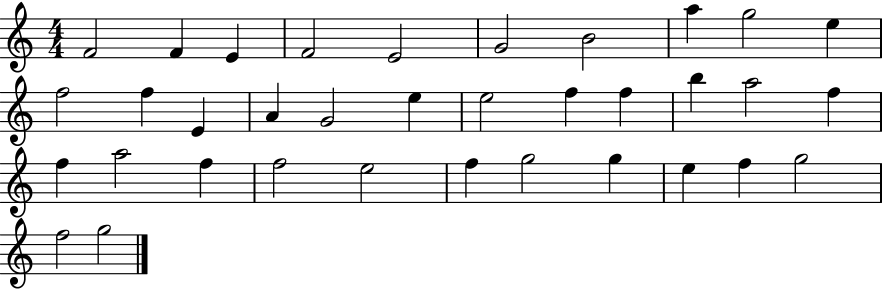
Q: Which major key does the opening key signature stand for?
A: C major